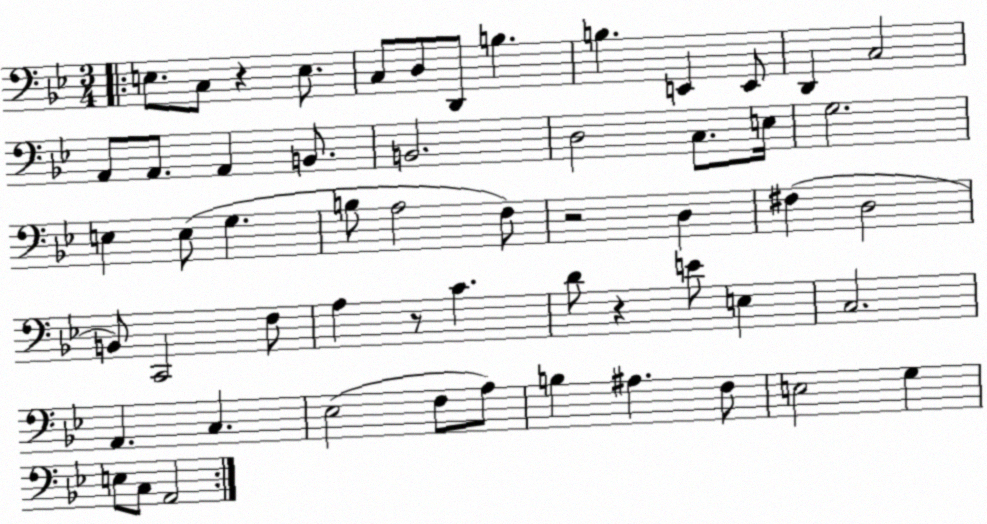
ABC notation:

X:1
T:
M:3/4
L:1/8
K:Bb clef=bass
|: =E,3/2 C, z2 =E,3/2 | C, D, D,, =B,3 | =B,3 =E,,2 =E,, | D,,2 C,4 |
A,, A,,3/2 A,,2 =B,,3/2 | =B,,6 | D,4 C,3/2 =E,/2 | G,6 |
=E,2 (=E, G,3 | =B, A,4 F,) | z4 D,2 | (^F,2 D,4 |
=B,,) C,,4 F, | A,2 z C3 | D z2 =E =E,2 | C,6 |
A,,3 C,3 | (E,4 F, A,) | =B,2 ^A,3 F, | =E,4 G,2 |
=E, C, A,,4 :|